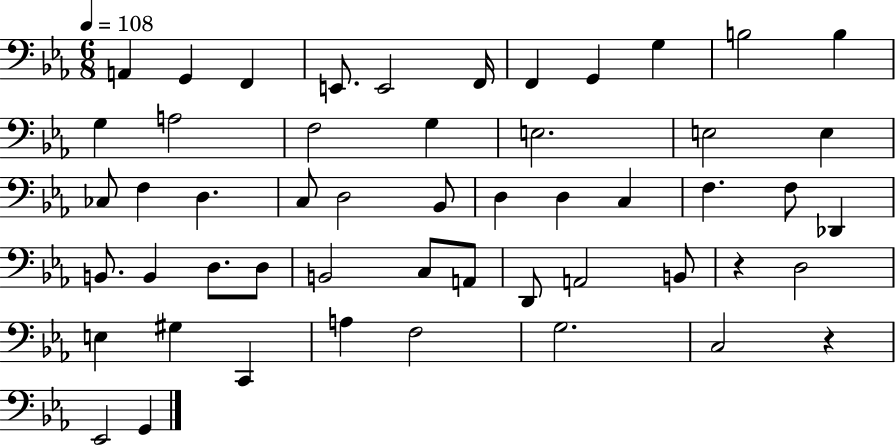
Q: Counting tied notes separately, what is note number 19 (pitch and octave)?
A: Cb3